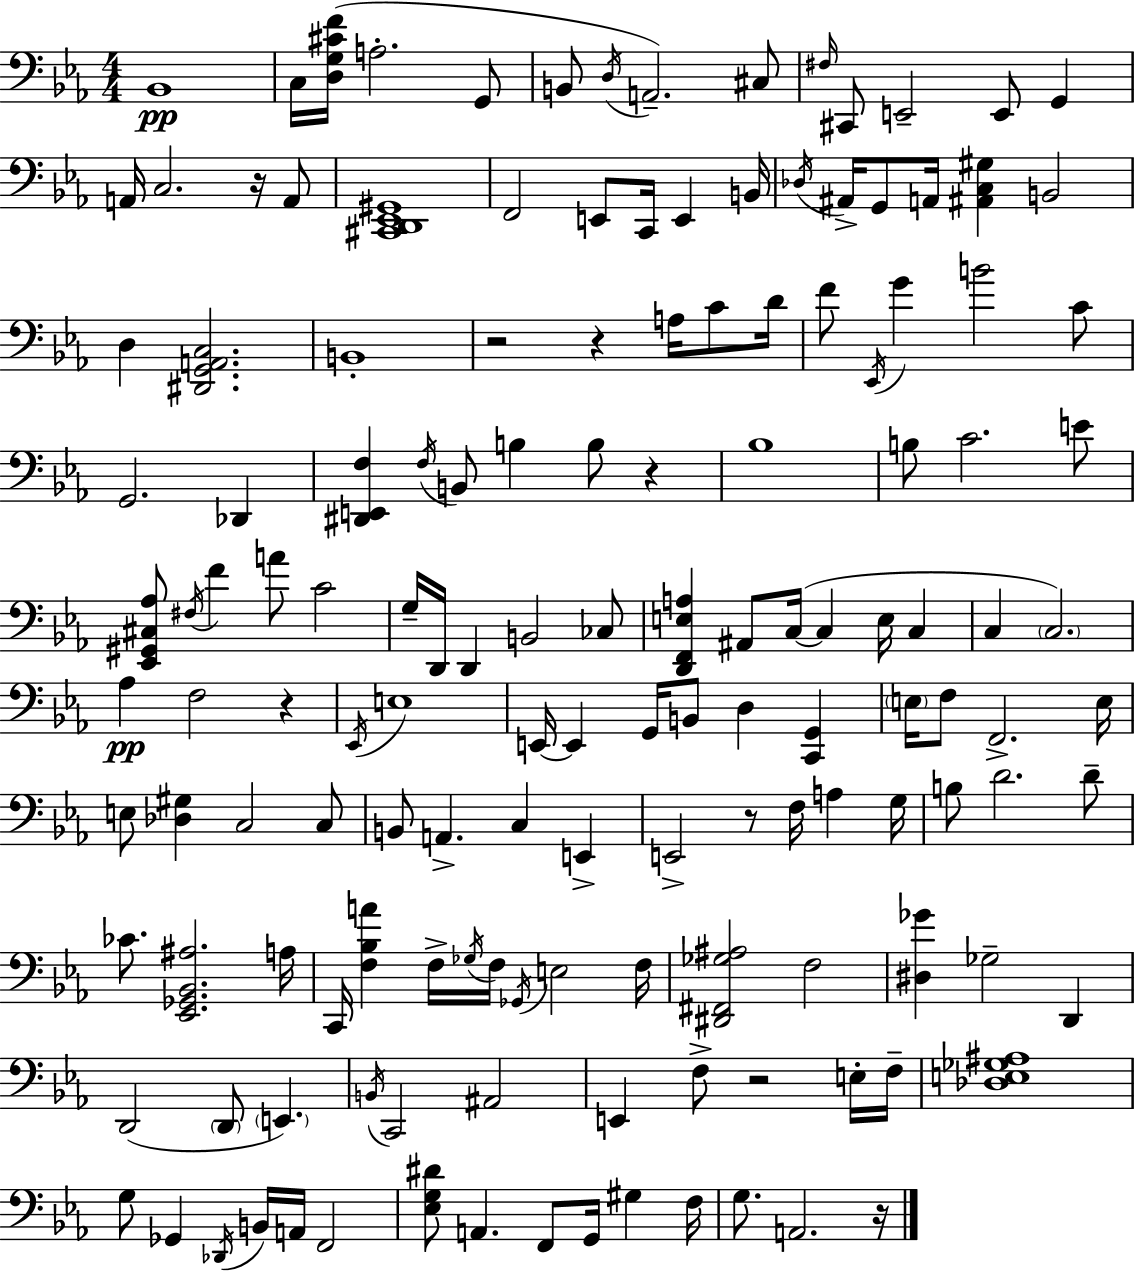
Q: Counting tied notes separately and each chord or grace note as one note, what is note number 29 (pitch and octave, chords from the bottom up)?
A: B2